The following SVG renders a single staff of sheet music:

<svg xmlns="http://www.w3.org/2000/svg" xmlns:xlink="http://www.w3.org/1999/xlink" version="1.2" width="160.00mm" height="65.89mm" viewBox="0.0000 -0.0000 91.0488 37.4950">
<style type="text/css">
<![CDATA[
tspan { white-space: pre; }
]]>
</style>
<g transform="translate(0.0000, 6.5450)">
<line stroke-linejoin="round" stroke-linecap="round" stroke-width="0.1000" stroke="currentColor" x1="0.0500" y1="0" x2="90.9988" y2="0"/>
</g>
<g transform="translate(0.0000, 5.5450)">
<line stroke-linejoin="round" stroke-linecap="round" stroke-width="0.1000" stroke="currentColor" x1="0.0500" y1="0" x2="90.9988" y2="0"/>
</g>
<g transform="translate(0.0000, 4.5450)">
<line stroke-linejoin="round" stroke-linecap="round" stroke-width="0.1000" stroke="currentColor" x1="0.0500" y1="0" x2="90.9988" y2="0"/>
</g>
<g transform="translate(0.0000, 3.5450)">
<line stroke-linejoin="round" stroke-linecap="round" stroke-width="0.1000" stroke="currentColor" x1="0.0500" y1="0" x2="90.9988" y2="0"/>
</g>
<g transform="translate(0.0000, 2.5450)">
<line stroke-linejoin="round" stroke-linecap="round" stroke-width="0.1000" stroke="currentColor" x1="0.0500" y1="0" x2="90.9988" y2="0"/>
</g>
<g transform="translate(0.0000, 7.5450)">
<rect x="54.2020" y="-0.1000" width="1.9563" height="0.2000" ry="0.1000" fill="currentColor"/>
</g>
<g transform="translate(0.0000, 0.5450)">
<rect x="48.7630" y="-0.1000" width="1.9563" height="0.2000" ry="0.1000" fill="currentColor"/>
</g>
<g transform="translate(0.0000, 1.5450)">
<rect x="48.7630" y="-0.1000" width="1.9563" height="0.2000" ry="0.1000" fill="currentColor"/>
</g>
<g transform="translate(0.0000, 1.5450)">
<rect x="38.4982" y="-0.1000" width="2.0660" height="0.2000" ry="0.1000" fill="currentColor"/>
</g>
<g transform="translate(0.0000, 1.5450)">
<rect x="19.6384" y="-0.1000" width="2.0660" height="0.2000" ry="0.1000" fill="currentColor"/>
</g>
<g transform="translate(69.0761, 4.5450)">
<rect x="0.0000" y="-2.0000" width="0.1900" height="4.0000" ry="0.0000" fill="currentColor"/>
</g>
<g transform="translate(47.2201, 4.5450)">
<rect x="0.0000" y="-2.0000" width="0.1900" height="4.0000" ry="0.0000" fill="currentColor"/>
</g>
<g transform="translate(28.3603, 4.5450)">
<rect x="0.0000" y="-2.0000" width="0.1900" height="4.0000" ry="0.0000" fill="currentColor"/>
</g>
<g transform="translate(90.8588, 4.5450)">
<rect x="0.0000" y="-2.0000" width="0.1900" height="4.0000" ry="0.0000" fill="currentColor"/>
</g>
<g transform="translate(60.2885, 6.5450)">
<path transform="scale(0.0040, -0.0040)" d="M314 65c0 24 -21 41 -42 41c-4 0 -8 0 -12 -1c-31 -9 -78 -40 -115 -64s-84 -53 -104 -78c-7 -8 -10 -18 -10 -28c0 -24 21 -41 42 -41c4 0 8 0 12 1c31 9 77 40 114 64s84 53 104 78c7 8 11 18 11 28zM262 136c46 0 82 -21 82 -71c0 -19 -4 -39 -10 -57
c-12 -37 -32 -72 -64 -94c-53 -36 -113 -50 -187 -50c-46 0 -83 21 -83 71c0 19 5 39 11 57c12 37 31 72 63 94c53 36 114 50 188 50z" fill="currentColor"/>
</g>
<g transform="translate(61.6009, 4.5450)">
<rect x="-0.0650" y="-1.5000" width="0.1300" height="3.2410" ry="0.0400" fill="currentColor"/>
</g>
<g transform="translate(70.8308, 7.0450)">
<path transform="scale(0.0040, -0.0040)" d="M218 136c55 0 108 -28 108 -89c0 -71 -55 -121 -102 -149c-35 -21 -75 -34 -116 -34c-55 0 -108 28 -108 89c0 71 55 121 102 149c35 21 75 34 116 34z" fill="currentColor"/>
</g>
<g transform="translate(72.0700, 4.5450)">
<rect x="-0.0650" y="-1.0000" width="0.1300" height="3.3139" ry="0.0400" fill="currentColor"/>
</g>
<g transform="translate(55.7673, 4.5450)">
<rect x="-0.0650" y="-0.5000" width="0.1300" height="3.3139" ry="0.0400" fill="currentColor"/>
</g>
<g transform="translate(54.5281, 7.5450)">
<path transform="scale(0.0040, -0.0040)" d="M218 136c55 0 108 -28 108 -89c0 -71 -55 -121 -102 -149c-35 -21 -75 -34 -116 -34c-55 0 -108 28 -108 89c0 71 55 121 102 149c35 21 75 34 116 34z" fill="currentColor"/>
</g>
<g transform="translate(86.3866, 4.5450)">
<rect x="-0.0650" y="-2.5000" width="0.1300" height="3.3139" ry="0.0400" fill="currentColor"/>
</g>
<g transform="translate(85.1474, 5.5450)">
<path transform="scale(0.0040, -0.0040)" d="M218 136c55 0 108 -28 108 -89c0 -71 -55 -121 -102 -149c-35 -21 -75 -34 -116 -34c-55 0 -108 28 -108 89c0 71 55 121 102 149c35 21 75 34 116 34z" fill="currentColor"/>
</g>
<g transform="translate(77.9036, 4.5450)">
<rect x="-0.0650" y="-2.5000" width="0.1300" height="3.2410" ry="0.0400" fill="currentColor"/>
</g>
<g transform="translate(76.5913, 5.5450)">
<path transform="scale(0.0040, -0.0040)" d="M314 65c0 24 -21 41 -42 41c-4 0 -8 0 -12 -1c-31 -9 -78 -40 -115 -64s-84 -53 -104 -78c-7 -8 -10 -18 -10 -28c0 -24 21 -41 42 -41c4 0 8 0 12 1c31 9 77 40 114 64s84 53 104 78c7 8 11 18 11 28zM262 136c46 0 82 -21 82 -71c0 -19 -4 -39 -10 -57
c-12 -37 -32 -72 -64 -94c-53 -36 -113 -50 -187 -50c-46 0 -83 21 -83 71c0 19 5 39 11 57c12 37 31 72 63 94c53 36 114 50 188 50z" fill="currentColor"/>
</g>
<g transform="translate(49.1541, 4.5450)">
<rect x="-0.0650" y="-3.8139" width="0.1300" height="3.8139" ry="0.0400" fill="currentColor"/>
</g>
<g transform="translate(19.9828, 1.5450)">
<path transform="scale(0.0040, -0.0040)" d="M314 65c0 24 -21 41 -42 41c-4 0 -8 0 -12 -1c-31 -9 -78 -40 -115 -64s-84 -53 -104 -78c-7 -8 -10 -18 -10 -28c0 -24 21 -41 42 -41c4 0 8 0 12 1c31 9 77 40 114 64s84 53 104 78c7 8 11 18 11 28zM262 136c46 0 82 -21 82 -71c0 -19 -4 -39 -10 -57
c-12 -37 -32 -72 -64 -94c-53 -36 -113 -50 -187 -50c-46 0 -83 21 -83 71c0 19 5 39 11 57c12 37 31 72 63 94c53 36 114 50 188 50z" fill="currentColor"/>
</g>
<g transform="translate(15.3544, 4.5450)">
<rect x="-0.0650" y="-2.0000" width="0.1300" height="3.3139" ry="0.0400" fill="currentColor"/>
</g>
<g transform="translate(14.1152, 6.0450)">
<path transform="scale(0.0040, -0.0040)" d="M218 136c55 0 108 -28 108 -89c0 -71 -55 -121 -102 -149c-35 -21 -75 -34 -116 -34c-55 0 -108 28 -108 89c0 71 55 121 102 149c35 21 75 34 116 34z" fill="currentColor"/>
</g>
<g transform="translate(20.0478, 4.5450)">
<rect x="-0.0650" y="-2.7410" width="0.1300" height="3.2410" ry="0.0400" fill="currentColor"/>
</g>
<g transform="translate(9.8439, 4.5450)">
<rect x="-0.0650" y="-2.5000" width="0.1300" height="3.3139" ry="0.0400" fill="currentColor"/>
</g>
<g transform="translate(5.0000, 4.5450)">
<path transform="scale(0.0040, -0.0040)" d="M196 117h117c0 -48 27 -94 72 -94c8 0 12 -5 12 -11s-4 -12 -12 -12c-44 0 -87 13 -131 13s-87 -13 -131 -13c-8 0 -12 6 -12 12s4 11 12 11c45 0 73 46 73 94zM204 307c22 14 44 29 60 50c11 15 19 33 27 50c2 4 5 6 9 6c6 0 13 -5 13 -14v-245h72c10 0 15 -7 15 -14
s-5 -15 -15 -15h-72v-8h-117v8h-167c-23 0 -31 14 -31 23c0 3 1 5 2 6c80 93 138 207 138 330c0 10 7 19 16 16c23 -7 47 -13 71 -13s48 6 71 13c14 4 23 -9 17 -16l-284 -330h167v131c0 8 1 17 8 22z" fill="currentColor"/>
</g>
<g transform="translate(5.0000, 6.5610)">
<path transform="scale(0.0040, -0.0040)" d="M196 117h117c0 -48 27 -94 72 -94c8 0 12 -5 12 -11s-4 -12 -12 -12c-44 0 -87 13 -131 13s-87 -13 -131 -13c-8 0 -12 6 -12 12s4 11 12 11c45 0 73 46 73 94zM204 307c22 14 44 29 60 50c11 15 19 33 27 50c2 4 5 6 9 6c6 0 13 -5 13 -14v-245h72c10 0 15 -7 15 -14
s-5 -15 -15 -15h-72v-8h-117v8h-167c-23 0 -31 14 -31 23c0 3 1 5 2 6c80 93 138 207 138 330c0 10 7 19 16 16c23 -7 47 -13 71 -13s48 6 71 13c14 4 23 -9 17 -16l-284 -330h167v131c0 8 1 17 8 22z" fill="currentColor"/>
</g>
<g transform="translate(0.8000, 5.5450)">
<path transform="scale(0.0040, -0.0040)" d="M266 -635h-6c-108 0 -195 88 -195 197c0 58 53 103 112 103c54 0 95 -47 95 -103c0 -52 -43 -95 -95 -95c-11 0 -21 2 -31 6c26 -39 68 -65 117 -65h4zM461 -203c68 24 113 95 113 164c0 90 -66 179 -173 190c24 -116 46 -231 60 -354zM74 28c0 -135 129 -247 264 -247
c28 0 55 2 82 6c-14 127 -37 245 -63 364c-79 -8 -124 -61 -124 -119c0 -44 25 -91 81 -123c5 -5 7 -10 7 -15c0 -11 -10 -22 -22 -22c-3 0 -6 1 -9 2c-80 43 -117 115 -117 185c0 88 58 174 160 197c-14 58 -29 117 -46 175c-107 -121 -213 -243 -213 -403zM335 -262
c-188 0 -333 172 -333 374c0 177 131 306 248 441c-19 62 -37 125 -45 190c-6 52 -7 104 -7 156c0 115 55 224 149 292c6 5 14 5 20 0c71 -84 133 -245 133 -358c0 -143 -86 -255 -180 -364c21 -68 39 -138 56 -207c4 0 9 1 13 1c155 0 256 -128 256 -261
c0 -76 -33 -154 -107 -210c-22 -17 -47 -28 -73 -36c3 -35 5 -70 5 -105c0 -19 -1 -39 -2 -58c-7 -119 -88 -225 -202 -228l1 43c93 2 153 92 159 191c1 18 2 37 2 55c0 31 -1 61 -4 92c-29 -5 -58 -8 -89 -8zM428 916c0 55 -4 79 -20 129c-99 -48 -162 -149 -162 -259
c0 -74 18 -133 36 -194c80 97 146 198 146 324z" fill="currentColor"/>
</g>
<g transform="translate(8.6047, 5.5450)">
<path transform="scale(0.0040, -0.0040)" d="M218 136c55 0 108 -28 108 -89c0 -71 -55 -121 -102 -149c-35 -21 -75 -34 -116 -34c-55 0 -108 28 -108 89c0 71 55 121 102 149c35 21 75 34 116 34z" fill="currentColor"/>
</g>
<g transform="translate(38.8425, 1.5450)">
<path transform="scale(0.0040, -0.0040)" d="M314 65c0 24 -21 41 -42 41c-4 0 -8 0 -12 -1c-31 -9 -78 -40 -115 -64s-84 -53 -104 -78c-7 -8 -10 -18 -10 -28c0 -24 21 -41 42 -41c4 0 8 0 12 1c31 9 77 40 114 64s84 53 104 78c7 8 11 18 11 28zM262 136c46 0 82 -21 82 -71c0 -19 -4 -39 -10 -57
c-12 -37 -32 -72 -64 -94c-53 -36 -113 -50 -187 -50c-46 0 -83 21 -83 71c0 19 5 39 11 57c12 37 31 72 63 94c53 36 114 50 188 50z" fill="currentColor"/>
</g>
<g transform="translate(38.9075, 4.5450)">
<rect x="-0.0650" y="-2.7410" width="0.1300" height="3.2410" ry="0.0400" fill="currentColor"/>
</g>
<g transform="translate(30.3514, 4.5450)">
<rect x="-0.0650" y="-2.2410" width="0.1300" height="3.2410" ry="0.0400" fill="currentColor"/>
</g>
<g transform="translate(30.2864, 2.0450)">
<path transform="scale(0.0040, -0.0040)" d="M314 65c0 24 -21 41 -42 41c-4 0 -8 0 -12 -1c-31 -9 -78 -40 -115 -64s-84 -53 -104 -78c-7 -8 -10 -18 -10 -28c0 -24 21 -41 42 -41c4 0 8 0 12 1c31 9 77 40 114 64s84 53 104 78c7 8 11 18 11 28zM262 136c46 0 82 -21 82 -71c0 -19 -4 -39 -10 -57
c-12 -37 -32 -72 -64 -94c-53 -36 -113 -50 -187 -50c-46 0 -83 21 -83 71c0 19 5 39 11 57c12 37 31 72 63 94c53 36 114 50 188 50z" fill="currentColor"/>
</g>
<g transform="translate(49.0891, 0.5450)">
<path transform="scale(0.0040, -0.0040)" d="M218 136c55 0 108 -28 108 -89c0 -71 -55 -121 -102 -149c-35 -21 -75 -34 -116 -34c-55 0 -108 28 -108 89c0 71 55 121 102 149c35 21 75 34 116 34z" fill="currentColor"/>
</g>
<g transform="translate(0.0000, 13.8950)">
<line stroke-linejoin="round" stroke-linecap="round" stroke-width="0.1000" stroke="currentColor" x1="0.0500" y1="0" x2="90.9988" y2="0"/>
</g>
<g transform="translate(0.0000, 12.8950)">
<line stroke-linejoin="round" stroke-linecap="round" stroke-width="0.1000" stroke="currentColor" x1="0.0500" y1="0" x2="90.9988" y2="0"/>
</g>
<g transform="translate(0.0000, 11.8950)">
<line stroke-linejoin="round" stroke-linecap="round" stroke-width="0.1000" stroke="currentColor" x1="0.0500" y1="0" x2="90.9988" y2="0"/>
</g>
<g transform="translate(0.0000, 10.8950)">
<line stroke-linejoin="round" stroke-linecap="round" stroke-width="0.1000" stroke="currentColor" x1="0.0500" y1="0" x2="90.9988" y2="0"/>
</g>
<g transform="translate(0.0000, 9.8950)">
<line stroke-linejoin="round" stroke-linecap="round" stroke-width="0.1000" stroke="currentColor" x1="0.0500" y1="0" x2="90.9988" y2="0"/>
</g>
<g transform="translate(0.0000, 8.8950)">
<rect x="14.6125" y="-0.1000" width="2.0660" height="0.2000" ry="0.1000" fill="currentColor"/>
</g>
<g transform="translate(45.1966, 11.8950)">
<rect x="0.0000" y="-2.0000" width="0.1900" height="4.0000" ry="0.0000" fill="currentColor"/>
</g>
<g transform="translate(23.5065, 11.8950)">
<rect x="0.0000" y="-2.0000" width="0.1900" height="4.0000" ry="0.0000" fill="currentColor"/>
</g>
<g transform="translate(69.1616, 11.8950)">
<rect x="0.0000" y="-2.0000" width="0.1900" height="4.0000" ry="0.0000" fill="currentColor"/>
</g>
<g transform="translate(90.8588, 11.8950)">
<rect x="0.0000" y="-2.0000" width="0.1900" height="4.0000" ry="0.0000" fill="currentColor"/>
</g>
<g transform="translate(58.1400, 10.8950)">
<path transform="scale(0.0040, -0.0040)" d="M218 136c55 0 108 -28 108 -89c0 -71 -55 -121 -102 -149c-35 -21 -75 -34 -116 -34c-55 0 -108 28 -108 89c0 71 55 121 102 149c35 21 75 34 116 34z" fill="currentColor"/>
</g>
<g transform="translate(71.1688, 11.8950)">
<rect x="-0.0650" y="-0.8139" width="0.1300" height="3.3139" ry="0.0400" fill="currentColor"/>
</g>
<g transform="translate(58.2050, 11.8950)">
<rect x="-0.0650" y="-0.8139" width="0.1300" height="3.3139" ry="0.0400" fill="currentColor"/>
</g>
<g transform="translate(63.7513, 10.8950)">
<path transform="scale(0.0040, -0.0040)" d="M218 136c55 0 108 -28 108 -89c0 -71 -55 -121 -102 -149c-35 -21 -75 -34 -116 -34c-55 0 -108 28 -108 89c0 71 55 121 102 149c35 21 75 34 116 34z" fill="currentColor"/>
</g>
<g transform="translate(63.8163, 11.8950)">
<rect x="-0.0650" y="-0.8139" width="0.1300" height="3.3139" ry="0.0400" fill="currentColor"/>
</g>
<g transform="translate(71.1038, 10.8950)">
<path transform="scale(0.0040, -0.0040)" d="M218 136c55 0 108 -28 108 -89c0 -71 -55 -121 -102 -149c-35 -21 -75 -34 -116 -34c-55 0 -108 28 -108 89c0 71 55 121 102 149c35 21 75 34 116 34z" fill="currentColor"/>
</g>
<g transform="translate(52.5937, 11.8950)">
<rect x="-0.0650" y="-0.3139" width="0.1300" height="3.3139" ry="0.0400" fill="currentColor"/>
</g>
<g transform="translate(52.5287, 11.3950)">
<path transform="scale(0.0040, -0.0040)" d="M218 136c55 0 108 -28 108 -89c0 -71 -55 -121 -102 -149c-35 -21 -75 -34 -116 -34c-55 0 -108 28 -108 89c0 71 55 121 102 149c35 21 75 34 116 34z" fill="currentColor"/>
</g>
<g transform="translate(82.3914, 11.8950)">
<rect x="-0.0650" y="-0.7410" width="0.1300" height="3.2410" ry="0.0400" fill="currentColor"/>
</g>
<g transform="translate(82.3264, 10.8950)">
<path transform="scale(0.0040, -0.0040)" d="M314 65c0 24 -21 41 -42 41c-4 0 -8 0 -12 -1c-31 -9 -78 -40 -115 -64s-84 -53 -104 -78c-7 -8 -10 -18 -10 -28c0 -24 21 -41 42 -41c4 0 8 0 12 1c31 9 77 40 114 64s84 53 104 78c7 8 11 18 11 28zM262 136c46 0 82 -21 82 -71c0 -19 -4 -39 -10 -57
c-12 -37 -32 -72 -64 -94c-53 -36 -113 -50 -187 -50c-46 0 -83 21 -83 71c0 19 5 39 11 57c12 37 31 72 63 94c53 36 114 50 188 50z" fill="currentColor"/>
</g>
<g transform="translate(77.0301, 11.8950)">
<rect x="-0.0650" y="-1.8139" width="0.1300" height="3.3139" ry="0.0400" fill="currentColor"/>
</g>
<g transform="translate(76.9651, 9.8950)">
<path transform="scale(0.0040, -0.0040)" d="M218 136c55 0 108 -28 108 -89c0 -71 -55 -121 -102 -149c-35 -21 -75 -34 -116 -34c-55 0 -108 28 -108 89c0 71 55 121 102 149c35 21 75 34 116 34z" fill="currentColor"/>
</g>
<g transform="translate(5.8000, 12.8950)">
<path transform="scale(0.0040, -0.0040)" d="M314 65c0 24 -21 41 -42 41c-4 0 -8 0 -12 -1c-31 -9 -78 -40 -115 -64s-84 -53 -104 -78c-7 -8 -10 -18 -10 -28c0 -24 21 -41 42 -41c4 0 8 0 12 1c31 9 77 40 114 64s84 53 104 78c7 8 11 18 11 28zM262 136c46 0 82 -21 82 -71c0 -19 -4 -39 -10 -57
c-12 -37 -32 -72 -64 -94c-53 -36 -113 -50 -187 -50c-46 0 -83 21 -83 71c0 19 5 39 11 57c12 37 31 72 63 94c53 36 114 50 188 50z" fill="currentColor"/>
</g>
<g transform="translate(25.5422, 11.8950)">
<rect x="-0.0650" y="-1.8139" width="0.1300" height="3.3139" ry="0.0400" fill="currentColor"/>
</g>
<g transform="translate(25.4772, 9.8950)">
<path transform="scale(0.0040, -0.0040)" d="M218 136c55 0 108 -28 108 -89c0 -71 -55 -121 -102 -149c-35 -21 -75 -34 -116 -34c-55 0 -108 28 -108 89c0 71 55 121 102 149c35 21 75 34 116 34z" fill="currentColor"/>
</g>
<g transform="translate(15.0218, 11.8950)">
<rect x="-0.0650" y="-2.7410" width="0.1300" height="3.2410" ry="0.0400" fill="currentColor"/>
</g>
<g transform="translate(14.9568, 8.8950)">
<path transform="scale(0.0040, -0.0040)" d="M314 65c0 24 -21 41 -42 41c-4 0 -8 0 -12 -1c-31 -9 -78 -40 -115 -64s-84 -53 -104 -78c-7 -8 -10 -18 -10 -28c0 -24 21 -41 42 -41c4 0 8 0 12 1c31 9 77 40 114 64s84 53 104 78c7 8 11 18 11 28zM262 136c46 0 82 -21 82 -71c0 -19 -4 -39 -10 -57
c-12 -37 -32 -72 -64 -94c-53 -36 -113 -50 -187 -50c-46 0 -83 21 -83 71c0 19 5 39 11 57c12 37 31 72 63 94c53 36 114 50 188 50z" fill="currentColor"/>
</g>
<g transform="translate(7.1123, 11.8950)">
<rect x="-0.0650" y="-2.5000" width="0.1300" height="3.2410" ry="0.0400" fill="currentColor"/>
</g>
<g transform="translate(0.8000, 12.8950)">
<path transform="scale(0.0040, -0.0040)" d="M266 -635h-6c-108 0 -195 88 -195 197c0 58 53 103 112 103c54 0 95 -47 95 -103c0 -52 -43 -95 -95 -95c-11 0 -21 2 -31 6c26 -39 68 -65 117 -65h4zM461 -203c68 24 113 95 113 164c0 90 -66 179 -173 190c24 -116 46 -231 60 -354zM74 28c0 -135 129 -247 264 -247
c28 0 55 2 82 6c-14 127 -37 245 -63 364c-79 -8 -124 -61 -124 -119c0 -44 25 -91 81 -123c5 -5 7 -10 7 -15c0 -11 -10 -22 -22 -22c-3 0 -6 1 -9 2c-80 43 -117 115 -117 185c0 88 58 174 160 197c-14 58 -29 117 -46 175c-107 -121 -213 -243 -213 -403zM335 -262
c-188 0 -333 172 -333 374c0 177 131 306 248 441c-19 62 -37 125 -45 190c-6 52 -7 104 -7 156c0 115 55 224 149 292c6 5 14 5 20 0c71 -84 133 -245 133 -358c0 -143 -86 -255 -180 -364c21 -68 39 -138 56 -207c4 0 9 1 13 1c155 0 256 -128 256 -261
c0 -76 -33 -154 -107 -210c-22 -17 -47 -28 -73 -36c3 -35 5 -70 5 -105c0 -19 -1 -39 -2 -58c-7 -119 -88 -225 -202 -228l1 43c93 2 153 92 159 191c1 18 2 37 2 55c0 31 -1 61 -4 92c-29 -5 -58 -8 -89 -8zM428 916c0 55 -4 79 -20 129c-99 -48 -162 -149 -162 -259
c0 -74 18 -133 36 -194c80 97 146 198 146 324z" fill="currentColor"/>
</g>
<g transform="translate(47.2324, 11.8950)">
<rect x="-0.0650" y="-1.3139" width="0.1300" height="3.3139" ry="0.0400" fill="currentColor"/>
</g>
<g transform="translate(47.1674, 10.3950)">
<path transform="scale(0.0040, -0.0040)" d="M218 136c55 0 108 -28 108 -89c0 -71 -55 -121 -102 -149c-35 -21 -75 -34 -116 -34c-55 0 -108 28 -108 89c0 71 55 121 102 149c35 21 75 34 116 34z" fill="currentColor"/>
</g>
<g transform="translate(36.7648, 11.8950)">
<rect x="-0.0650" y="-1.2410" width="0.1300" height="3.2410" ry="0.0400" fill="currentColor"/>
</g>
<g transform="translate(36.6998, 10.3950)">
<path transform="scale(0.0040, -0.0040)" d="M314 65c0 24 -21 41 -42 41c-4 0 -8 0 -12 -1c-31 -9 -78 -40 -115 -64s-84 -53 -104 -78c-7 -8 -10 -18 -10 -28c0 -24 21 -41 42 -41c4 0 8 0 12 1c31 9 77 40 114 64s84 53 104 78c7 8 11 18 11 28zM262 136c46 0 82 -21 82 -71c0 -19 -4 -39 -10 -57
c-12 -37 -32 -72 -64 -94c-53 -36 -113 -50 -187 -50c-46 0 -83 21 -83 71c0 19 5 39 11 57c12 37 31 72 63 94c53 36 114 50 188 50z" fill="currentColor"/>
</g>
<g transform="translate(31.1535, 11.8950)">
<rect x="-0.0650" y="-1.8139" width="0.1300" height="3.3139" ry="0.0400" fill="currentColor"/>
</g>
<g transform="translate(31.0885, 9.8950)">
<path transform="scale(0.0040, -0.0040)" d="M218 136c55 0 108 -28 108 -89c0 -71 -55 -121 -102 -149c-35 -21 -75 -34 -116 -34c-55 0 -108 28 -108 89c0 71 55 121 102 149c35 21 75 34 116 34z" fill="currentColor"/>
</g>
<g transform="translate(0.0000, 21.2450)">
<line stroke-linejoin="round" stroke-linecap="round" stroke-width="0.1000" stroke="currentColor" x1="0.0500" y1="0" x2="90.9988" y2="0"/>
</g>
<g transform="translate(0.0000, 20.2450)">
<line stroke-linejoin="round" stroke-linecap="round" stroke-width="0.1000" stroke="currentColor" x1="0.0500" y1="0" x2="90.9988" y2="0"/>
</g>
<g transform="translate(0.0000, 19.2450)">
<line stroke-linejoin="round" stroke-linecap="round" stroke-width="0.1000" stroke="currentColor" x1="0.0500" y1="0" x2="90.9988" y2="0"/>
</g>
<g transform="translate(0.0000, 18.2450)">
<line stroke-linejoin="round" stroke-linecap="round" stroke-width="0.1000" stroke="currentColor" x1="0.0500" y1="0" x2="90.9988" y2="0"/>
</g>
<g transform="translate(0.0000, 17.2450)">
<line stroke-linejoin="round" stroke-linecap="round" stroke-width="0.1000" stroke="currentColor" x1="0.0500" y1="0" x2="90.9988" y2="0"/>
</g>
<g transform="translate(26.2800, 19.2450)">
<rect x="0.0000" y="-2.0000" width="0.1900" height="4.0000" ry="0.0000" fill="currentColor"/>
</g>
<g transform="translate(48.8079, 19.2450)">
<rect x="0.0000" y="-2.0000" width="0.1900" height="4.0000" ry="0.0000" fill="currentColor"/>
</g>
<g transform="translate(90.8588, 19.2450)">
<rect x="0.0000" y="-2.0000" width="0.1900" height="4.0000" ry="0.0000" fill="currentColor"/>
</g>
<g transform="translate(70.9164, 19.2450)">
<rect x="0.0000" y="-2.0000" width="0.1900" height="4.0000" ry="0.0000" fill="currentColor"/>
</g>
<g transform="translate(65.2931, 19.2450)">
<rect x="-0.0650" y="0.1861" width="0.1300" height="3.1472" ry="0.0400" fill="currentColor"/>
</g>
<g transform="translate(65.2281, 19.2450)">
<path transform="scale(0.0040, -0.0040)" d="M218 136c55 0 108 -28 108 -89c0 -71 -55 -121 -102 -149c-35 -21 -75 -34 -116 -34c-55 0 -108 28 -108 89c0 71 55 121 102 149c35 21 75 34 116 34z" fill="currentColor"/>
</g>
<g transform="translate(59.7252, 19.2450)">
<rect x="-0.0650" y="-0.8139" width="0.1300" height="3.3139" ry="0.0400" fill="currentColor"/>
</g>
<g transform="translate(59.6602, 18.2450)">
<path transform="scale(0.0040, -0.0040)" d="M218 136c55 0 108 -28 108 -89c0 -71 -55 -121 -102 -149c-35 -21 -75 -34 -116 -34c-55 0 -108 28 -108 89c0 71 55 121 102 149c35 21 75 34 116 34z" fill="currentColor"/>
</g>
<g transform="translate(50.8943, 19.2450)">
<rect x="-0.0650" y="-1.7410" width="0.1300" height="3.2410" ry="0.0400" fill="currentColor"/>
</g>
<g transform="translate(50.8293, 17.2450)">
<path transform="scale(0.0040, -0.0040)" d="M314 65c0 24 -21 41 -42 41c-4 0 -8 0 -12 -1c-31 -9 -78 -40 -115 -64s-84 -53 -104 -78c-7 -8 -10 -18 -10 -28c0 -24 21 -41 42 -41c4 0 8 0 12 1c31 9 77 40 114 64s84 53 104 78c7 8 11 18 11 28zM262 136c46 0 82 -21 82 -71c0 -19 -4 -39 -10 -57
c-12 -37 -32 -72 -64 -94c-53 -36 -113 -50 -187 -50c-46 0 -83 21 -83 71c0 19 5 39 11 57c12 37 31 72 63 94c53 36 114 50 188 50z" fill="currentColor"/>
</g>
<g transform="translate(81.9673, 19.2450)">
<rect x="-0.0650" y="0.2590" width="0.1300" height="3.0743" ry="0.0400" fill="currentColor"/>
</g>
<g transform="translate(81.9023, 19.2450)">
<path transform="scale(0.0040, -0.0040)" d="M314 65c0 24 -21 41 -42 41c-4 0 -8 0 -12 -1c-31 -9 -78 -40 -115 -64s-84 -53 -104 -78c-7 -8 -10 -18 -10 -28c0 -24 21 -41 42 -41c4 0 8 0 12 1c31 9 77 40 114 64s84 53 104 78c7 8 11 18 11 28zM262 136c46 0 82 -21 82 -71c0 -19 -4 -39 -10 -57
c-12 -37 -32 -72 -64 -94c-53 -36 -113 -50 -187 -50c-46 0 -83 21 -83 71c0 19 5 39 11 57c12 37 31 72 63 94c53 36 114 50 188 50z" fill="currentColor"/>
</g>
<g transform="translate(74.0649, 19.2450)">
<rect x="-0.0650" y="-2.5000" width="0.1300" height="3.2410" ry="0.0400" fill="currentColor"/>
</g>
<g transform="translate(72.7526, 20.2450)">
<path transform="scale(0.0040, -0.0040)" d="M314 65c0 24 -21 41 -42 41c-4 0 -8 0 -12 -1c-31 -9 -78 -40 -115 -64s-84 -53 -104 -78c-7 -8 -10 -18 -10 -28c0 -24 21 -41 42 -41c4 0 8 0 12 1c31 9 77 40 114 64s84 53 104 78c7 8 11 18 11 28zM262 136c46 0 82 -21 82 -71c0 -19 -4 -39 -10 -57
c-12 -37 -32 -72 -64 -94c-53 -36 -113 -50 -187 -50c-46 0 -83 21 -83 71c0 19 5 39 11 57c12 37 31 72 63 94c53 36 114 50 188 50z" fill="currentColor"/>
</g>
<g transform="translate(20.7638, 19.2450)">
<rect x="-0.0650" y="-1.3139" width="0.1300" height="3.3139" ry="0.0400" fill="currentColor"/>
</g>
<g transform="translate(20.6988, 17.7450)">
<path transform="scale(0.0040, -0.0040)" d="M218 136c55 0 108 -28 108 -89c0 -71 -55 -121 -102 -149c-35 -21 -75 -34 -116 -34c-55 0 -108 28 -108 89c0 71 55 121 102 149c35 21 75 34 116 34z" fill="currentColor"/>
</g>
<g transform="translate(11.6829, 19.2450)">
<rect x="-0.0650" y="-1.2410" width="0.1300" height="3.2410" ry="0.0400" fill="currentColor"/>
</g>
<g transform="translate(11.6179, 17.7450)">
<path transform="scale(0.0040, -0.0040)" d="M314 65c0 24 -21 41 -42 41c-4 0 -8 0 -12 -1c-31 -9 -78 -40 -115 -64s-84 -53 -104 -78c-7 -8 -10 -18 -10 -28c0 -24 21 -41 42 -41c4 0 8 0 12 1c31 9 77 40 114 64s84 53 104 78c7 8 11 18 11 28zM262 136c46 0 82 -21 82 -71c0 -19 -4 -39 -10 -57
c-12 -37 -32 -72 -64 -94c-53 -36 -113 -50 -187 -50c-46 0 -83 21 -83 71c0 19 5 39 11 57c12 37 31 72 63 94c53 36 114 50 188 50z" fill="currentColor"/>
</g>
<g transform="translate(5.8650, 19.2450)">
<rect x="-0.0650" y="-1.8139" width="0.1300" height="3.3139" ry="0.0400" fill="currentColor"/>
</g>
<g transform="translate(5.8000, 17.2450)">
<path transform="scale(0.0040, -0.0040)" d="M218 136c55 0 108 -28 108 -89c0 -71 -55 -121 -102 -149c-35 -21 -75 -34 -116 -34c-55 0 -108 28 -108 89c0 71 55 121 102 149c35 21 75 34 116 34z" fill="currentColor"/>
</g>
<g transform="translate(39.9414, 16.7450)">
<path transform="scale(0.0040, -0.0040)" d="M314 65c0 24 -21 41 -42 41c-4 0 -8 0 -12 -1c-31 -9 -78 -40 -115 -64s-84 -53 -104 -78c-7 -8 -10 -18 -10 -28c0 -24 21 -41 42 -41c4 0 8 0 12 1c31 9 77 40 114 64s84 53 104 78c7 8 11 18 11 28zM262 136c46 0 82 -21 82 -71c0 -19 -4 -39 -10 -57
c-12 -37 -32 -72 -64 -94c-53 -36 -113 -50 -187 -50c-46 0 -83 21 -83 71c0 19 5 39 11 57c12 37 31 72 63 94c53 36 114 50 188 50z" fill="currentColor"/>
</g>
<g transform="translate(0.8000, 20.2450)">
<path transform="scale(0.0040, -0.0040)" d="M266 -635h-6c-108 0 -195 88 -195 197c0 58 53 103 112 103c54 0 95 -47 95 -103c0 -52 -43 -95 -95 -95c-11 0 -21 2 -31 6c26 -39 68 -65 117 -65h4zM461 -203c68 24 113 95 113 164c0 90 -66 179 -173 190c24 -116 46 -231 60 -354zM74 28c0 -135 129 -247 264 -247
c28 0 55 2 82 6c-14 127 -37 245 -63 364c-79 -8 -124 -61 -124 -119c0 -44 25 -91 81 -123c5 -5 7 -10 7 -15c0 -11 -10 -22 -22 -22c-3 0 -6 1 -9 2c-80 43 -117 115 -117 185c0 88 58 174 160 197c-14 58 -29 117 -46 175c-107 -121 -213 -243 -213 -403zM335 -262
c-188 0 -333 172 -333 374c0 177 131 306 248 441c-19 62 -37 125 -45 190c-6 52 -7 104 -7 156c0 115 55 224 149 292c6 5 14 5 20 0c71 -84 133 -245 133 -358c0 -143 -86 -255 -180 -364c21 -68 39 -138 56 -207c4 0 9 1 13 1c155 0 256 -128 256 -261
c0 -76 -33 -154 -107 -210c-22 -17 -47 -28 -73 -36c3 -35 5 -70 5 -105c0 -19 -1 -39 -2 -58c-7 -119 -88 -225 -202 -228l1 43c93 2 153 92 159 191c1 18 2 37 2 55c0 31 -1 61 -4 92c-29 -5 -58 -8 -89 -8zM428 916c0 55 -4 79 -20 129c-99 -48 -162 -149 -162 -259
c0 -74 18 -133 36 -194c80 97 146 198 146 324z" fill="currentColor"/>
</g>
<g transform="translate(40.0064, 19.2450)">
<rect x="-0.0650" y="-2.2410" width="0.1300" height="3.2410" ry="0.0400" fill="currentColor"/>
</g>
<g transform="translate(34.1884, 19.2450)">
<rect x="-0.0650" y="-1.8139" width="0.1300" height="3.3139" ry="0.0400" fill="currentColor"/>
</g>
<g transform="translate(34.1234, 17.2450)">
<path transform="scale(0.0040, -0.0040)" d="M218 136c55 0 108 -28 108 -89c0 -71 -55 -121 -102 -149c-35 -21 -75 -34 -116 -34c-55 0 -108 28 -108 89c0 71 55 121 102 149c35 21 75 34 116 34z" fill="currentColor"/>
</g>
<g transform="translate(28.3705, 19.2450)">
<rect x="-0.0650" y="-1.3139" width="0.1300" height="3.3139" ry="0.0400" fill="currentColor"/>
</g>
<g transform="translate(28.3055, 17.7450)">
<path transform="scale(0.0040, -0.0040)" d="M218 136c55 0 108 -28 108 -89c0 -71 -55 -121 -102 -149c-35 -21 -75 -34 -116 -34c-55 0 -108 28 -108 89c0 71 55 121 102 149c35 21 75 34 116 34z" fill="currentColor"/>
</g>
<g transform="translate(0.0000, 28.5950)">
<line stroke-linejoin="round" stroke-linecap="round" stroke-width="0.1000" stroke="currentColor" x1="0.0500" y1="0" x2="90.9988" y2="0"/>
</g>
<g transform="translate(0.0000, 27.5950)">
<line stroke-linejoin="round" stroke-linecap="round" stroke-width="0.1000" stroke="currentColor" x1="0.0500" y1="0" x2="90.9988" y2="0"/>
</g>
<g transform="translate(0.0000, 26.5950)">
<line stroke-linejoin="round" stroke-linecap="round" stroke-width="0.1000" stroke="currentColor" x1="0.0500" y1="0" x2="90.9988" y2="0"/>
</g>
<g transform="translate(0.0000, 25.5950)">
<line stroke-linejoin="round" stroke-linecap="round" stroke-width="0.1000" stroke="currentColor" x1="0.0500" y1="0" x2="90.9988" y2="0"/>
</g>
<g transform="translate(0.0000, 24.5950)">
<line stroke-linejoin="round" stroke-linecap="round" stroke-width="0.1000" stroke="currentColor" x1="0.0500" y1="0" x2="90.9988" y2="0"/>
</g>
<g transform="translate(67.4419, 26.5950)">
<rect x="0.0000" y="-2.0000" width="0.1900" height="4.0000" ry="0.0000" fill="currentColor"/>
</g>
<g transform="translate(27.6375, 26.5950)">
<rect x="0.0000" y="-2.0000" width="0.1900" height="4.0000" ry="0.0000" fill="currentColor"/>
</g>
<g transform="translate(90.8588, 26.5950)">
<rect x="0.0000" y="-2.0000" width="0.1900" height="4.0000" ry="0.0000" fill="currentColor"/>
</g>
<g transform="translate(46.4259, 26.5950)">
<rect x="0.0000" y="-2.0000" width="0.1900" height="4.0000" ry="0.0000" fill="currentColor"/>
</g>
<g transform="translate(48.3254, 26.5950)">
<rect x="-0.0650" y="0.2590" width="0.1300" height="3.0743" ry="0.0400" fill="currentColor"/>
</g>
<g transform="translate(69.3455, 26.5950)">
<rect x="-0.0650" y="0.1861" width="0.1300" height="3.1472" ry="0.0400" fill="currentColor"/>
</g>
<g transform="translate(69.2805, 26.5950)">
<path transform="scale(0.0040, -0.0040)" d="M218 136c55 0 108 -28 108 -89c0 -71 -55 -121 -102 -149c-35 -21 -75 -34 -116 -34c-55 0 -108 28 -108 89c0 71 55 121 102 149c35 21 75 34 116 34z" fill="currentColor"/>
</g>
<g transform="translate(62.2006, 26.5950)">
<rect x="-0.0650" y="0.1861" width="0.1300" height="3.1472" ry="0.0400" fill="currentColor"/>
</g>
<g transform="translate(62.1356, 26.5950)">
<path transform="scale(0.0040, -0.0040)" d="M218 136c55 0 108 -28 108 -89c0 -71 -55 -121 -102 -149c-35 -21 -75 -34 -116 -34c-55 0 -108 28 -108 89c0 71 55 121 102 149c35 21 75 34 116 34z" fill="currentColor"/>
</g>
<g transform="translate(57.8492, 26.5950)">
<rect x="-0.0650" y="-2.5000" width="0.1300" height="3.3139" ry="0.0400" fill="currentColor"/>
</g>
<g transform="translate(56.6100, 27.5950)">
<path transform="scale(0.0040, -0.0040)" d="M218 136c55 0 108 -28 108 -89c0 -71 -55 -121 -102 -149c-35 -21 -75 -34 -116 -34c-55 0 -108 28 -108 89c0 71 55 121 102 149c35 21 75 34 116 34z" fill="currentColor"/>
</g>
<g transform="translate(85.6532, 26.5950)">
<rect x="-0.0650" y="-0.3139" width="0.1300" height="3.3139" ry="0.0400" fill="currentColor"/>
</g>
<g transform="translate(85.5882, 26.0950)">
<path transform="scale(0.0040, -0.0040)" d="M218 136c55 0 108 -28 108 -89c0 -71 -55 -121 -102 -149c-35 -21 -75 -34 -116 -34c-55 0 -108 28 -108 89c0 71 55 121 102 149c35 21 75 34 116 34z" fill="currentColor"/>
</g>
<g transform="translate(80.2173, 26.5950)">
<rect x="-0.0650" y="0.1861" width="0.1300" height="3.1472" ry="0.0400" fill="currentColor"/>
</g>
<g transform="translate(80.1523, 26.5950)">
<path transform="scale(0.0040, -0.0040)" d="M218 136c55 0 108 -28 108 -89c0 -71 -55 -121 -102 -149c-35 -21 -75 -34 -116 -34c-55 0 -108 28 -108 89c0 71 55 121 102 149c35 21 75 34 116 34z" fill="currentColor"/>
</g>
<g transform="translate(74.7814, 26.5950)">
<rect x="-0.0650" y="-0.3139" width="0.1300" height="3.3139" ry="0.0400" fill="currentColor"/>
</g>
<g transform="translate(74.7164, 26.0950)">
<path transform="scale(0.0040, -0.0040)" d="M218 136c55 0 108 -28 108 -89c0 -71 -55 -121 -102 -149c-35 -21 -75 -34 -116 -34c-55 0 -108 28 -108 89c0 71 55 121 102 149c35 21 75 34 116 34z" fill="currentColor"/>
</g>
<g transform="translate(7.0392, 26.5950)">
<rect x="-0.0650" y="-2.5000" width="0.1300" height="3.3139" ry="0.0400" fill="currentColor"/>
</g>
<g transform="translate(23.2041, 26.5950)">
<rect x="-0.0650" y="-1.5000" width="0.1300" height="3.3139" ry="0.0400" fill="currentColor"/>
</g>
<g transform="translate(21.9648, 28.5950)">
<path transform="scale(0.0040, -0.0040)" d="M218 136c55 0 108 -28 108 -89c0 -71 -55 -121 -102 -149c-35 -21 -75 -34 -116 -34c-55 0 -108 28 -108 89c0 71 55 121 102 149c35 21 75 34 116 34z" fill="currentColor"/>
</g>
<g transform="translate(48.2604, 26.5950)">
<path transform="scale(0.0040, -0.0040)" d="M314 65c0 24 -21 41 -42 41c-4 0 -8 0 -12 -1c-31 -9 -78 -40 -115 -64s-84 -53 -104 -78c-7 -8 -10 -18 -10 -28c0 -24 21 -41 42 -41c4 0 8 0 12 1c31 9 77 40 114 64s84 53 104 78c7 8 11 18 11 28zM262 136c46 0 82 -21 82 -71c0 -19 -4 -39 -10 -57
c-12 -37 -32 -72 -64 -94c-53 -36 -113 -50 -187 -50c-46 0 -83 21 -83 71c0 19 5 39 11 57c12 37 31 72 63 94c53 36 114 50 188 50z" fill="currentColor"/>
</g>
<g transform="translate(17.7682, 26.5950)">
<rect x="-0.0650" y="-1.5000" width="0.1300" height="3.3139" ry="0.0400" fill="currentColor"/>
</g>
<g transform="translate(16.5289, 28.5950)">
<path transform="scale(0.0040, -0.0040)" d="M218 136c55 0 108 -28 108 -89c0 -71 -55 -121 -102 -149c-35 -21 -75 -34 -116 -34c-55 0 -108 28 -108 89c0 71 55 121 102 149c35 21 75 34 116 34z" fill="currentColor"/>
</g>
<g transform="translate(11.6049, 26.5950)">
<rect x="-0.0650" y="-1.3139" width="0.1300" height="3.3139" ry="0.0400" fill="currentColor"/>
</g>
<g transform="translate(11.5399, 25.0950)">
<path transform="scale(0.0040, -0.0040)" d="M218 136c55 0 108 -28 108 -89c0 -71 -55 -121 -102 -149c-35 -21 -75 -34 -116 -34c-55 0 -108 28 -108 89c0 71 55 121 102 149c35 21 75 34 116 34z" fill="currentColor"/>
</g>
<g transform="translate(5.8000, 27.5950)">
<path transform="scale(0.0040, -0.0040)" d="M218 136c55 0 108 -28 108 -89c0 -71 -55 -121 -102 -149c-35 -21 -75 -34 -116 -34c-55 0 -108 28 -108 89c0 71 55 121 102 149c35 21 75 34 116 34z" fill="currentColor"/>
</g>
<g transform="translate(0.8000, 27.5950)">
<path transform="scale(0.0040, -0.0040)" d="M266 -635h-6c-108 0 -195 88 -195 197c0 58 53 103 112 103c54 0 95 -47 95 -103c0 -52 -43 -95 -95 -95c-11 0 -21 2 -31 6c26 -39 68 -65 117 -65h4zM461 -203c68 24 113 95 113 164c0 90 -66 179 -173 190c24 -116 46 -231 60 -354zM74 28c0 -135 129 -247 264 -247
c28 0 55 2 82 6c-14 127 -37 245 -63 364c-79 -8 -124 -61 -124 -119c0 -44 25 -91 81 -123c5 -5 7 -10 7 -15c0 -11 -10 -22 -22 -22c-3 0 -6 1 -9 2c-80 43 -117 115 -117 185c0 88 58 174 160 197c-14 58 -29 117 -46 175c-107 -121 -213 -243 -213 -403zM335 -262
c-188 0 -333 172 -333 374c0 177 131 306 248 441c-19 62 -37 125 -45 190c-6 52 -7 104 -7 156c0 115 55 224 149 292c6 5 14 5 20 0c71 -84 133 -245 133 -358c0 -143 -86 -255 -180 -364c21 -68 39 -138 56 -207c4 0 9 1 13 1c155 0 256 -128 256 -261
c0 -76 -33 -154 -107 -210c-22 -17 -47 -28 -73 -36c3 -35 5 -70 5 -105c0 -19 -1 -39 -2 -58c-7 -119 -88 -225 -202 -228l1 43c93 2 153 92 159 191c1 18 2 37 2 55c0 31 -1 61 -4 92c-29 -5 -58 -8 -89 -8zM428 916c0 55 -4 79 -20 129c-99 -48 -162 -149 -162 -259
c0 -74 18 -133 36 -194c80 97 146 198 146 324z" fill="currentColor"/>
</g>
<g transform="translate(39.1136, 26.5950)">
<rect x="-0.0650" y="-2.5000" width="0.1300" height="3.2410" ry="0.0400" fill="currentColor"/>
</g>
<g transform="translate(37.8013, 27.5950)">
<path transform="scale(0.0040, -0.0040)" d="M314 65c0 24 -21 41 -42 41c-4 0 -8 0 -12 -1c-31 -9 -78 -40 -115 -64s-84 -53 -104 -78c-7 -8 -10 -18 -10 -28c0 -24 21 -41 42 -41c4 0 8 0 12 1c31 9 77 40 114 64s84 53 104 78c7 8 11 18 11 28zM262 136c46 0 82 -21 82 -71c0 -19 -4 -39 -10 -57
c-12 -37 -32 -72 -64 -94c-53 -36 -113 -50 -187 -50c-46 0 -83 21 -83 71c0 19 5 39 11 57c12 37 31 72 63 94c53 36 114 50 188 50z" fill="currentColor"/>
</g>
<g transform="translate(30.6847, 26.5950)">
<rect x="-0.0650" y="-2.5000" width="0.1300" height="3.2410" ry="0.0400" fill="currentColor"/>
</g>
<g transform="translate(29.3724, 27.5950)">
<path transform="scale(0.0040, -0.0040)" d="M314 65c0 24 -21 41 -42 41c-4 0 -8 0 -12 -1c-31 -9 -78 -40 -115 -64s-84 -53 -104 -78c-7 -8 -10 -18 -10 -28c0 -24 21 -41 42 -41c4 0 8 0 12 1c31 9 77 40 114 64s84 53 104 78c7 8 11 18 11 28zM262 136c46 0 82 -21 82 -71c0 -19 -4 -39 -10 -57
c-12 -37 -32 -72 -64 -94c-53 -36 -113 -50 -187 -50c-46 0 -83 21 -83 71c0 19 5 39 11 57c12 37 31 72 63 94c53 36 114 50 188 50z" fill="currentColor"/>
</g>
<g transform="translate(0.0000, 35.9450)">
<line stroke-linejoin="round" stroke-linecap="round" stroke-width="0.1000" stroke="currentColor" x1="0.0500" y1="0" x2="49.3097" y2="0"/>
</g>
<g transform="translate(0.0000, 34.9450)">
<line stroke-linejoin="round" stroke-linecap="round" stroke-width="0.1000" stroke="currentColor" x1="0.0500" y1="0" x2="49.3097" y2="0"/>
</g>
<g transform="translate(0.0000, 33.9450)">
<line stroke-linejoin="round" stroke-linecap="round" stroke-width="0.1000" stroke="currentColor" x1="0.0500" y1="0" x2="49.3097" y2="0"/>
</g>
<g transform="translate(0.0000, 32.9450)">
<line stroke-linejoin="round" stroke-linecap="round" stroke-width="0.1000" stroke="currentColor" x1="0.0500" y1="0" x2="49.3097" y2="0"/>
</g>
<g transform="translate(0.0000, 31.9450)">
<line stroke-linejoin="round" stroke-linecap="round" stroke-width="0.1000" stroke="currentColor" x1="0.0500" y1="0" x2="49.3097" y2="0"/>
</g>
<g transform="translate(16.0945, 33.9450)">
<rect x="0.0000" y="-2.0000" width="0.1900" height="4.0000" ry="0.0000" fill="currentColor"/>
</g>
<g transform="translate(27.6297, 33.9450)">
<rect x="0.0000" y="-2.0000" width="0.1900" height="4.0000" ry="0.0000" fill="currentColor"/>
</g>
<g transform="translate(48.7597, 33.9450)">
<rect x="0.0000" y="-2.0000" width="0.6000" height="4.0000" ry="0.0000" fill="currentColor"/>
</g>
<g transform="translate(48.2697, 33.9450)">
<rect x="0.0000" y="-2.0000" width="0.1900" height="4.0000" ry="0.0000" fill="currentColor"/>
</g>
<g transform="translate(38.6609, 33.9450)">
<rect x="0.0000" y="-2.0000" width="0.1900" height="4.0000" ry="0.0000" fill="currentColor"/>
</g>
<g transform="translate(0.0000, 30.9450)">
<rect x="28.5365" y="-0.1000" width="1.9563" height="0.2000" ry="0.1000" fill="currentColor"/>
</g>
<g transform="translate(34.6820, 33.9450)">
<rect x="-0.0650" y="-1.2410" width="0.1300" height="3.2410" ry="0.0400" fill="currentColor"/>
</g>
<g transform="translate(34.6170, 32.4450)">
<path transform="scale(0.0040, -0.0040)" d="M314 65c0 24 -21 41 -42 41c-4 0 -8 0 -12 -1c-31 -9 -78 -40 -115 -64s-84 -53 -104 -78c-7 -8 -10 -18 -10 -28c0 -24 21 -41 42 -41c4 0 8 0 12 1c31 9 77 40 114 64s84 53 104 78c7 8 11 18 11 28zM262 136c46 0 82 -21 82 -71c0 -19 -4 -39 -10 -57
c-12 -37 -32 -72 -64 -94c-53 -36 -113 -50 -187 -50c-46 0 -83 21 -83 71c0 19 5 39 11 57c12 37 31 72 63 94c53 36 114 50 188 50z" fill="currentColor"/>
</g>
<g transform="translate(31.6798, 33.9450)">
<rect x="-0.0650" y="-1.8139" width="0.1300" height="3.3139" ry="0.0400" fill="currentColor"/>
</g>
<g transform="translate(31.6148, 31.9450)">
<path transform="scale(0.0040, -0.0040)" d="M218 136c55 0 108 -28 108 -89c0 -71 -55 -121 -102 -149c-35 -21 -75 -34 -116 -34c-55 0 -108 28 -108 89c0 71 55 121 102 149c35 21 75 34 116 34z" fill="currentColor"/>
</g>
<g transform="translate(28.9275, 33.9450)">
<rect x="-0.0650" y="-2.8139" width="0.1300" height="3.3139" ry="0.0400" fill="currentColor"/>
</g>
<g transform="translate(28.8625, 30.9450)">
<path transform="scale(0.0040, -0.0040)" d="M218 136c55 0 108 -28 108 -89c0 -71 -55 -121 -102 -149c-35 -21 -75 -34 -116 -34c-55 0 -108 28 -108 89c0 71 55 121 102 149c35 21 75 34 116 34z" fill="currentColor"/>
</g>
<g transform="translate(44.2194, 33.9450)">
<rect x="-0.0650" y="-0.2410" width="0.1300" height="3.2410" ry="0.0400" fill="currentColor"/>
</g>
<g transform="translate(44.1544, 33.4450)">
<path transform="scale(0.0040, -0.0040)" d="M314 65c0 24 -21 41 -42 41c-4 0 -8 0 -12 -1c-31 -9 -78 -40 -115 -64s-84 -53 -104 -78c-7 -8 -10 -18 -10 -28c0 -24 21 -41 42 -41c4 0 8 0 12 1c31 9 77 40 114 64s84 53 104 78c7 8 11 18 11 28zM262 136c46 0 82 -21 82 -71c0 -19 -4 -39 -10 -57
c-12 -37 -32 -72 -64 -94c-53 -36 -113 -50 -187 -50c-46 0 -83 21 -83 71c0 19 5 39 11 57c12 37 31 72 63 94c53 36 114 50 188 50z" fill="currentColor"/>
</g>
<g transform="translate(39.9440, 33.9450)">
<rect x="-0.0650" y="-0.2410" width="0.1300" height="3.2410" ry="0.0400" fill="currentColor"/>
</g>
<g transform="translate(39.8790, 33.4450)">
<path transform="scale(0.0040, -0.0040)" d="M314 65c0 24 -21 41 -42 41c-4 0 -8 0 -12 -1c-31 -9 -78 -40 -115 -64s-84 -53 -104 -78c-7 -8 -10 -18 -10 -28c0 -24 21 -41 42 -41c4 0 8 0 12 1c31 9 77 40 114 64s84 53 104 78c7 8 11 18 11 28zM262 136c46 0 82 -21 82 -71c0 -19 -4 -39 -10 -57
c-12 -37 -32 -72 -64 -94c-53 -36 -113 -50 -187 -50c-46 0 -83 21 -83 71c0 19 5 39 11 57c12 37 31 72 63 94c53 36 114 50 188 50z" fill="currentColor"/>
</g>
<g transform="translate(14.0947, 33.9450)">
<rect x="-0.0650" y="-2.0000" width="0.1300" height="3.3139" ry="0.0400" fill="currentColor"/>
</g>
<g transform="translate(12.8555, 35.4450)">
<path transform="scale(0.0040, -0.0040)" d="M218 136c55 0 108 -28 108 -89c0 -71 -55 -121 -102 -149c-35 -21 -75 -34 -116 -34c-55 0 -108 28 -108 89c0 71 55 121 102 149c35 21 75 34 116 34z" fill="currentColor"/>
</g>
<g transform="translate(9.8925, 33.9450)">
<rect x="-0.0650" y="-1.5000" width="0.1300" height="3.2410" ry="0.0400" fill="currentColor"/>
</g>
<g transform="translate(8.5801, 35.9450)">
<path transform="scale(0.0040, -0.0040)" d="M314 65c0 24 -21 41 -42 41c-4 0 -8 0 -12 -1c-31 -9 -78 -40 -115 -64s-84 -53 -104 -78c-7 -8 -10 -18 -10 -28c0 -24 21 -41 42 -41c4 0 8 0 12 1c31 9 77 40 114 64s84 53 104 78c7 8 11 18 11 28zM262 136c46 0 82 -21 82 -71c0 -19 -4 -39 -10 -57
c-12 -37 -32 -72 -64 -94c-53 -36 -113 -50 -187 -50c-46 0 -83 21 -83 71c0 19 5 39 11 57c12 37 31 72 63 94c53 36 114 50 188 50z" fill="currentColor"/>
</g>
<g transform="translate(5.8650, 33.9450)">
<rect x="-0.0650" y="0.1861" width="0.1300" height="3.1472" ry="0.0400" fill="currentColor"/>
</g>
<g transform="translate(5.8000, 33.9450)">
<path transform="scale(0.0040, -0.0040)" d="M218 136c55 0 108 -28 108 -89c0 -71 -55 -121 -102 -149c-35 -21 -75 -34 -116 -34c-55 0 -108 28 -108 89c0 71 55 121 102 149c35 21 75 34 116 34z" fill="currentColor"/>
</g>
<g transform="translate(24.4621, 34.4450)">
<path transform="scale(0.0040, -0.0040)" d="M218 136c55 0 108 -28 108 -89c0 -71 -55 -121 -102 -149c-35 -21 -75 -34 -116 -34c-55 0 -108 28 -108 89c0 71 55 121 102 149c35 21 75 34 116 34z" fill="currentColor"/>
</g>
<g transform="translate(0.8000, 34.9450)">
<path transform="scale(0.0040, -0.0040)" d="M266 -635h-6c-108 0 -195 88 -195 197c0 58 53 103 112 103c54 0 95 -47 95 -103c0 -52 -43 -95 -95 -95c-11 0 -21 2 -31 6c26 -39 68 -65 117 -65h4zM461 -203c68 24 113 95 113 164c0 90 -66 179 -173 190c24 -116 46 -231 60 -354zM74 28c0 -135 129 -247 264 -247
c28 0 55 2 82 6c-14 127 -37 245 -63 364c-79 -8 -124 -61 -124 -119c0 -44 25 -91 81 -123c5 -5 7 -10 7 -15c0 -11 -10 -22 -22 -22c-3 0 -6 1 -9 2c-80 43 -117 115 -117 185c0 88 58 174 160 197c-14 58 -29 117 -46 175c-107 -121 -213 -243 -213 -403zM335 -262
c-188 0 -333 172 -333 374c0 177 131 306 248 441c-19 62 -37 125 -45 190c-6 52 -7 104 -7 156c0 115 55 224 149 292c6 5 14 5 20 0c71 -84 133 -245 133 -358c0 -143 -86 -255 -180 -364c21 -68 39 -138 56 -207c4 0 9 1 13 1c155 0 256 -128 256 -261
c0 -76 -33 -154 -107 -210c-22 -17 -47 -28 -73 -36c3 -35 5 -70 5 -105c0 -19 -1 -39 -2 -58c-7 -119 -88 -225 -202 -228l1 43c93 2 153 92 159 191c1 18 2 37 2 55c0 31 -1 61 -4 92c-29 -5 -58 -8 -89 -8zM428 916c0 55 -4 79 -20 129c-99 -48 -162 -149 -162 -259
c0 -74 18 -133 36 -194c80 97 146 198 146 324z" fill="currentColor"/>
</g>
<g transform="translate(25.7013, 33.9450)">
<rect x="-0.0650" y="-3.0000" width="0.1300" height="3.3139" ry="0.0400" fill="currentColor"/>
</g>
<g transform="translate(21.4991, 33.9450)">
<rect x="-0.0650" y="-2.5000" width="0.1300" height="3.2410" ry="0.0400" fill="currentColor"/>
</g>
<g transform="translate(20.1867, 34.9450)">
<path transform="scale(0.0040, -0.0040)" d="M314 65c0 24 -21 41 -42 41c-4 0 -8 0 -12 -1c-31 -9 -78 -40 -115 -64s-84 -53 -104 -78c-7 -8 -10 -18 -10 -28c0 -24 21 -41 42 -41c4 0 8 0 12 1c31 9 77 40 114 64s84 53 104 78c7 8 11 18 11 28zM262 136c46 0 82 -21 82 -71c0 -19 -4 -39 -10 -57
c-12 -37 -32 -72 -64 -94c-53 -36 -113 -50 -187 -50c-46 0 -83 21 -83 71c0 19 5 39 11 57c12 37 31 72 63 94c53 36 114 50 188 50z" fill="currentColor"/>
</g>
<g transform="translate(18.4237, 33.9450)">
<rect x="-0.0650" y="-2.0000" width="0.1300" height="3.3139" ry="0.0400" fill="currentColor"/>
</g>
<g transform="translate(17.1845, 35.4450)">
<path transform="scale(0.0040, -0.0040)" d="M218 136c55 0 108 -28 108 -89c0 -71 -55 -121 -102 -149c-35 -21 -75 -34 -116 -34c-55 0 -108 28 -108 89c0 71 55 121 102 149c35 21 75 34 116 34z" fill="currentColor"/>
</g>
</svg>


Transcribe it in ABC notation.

X:1
T:
M:4/4
L:1/8
K:C
G2 F2 a4 | g4 a4 | c'2 C2 E4 | D2 G4 G2 |
G4 a4 | f2 f2 e4 | e2 c2 d2 d2 | d2 f2 d4 |
f2 e4 e2 | e2 f2 g4 | f4 d2 B2 | G4 B4 |
G2 e2 E2 E2 | G4 G4 | B4 G2 B2 | B2 c2 B2 c2 |
B2 E4 F2 | F2 G4 A2 | a2 f2 e4 | c4 c4 |]